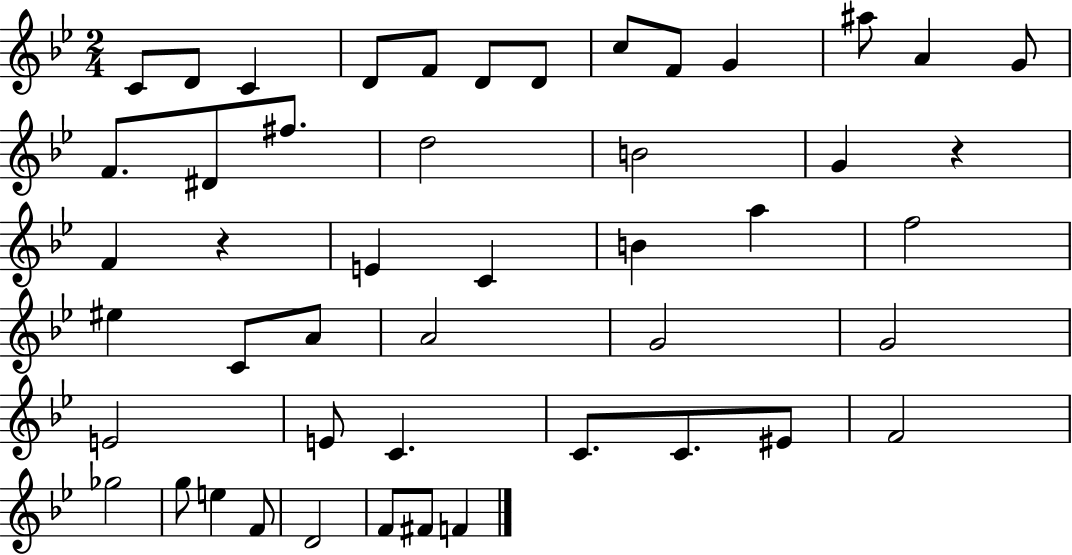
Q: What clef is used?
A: treble